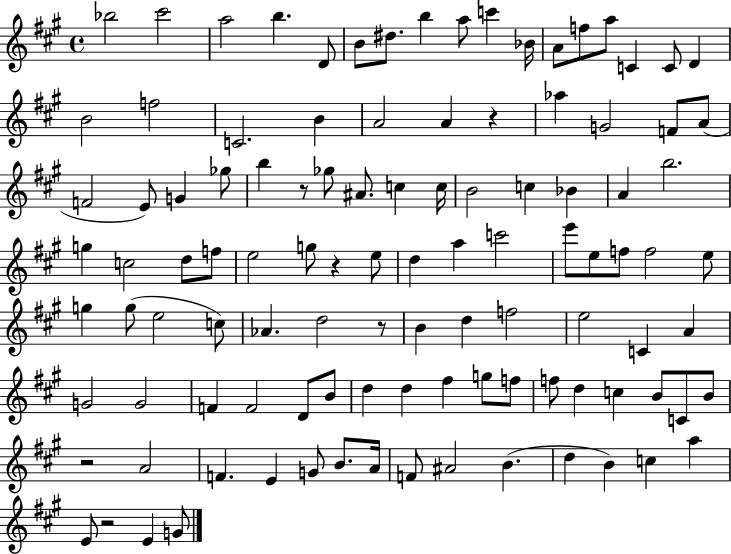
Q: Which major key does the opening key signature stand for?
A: A major